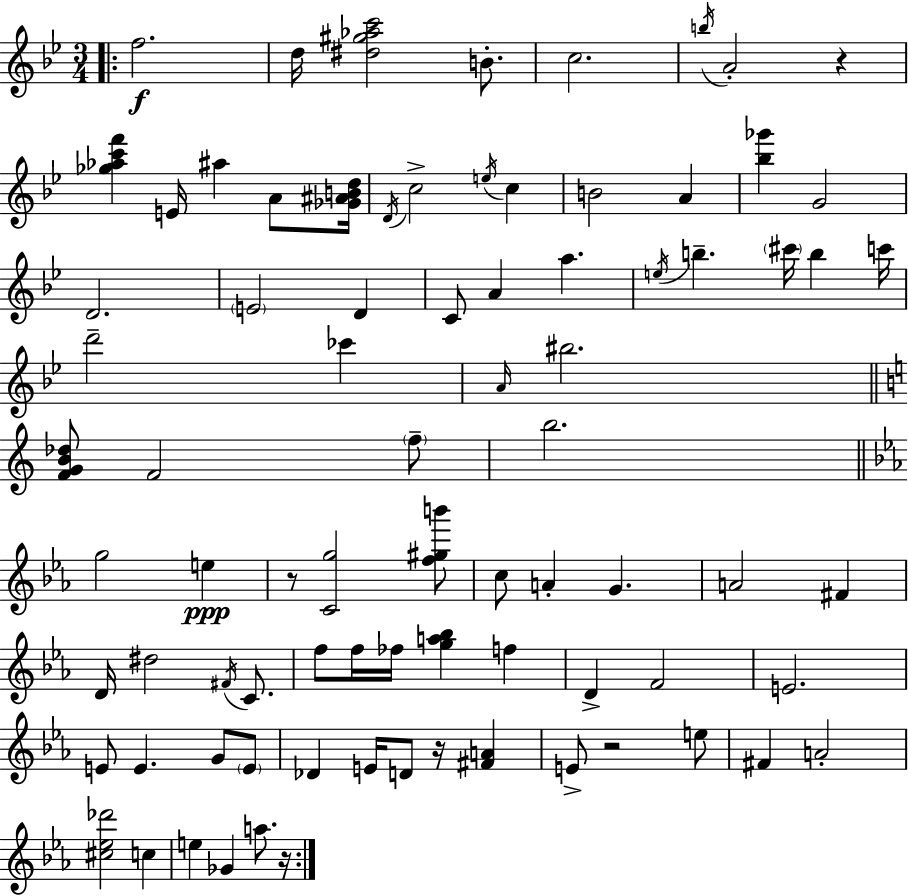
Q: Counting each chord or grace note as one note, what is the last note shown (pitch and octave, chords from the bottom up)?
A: A5